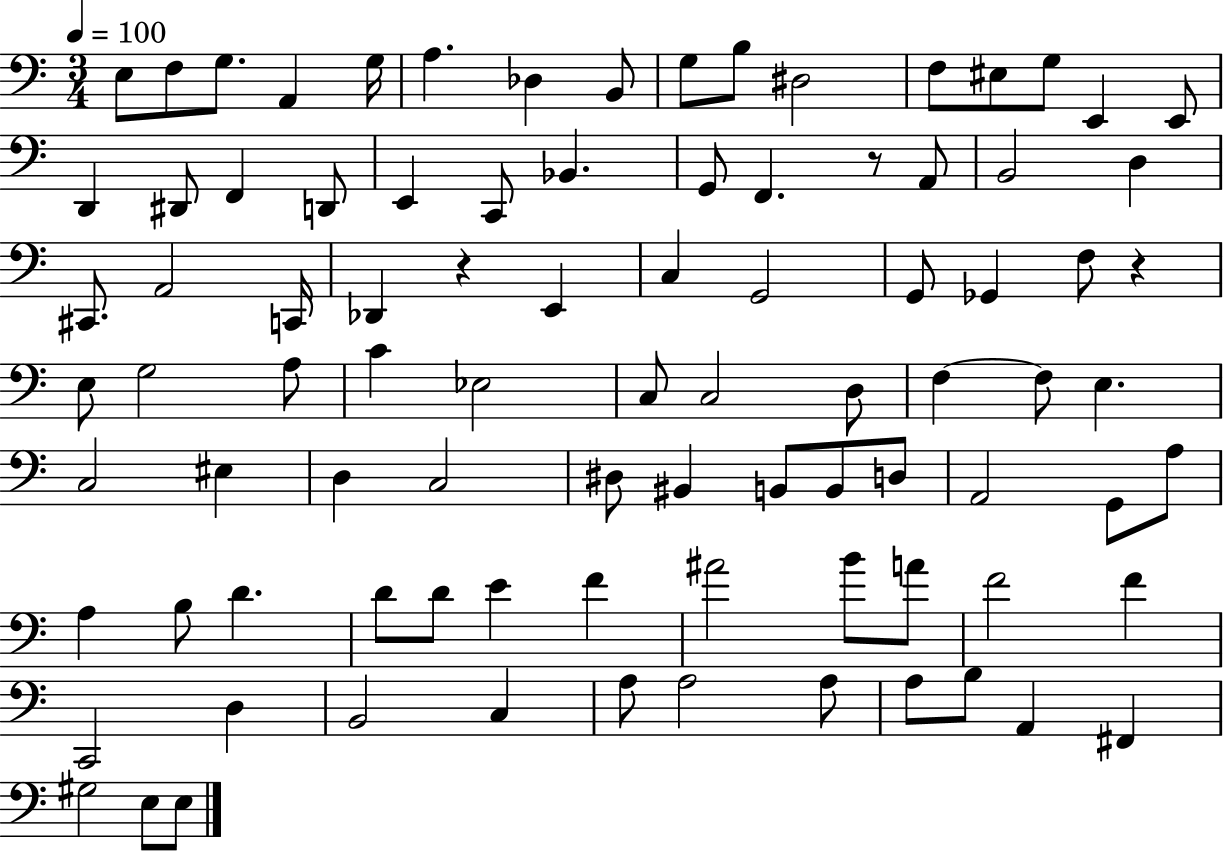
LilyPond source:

{
  \clef bass
  \numericTimeSignature
  \time 3/4
  \key c \major
  \tempo 4 = 100
  e8 f8 g8. a,4 g16 | a4. des4 b,8 | g8 b8 dis2 | f8 eis8 g8 e,4 e,8 | \break d,4 dis,8 f,4 d,8 | e,4 c,8 bes,4. | g,8 f,4. r8 a,8 | b,2 d4 | \break cis,8. a,2 c,16 | des,4 r4 e,4 | c4 g,2 | g,8 ges,4 f8 r4 | \break e8 g2 a8 | c'4 ees2 | c8 c2 d8 | f4~ f8 e4. | \break c2 eis4 | d4 c2 | dis8 bis,4 b,8 b,8 d8 | a,2 g,8 a8 | \break a4 b8 d'4. | d'8 d'8 e'4 f'4 | ais'2 b'8 a'8 | f'2 f'4 | \break c,2 d4 | b,2 c4 | a8 a2 a8 | a8 b8 a,4 fis,4 | \break gis2 e8 e8 | \bar "|."
}